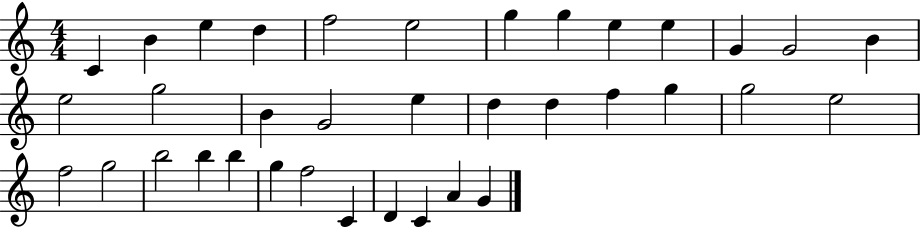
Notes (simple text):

C4/q B4/q E5/q D5/q F5/h E5/h G5/q G5/q E5/q E5/q G4/q G4/h B4/q E5/h G5/h B4/q G4/h E5/q D5/q D5/q F5/q G5/q G5/h E5/h F5/h G5/h B5/h B5/q B5/q G5/q F5/h C4/q D4/q C4/q A4/q G4/q